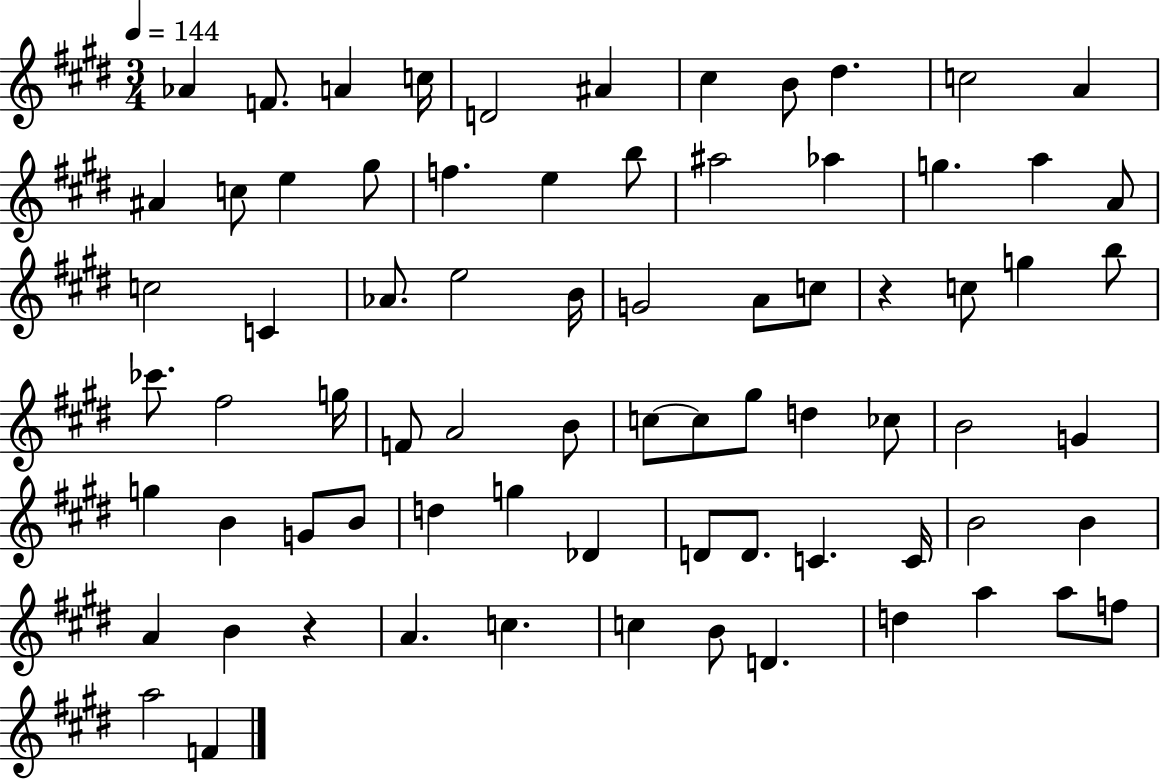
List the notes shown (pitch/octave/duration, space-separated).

Ab4/q F4/e. A4/q C5/s D4/h A#4/q C#5/q B4/e D#5/q. C5/h A4/q A#4/q C5/e E5/q G#5/e F5/q. E5/q B5/e A#5/h Ab5/q G5/q. A5/q A4/e C5/h C4/q Ab4/e. E5/h B4/s G4/h A4/e C5/e R/q C5/e G5/q B5/e Cb6/e. F#5/h G5/s F4/e A4/h B4/e C5/e C5/e G#5/e D5/q Cb5/e B4/h G4/q G5/q B4/q G4/e B4/e D5/q G5/q Db4/q D4/e D4/e. C4/q. C4/s B4/h B4/q A4/q B4/q R/q A4/q. C5/q. C5/q B4/e D4/q. D5/q A5/q A5/e F5/e A5/h F4/q